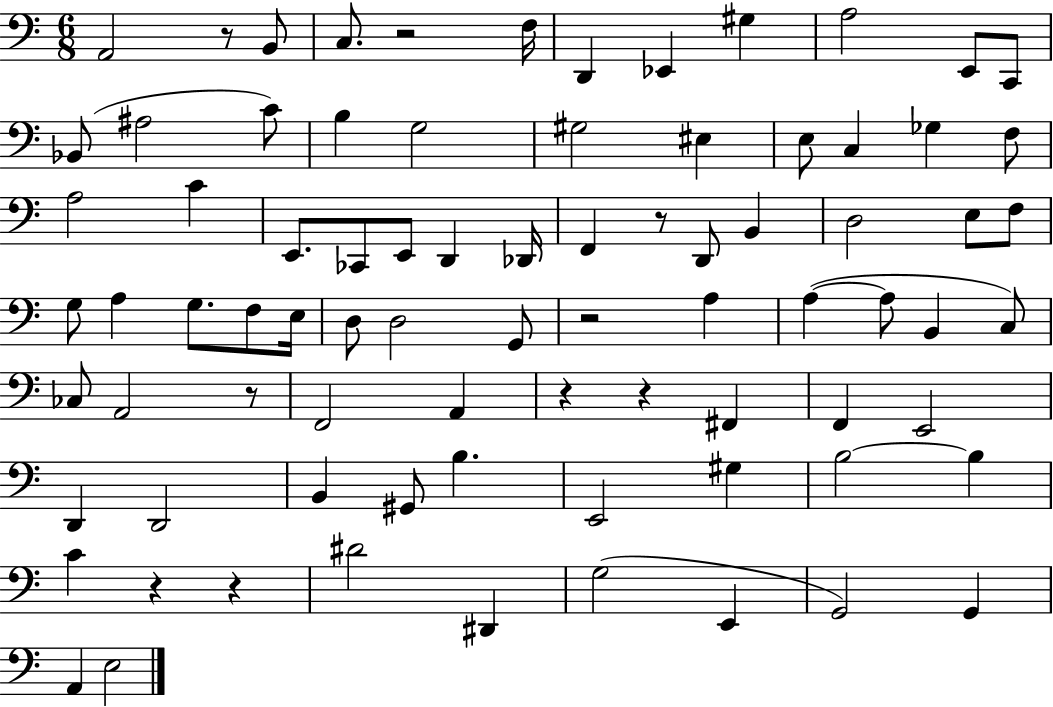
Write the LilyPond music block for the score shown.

{
  \clef bass
  \numericTimeSignature
  \time 6/8
  \key c \major
  a,2 r8 b,8 | c8. r2 f16 | d,4 ees,4 gis4 | a2 e,8 c,8 | \break bes,8( ais2 c'8) | b4 g2 | gis2 eis4 | e8 c4 ges4 f8 | \break a2 c'4 | e,8. ces,8 e,8 d,4 des,16 | f,4 r8 d,8 b,4 | d2 e8 f8 | \break g8 a4 g8. f8 e16 | d8 d2 g,8 | r2 a4 | a4~( a8 b,4 c8) | \break ces8 a,2 r8 | f,2 a,4 | r4 r4 fis,4 | f,4 e,2 | \break d,4 d,2 | b,4 gis,8 b4. | e,2 gis4 | b2~ b4 | \break c'4 r4 r4 | dis'2 dis,4 | g2( e,4 | g,2) g,4 | \break a,4 e2 | \bar "|."
}